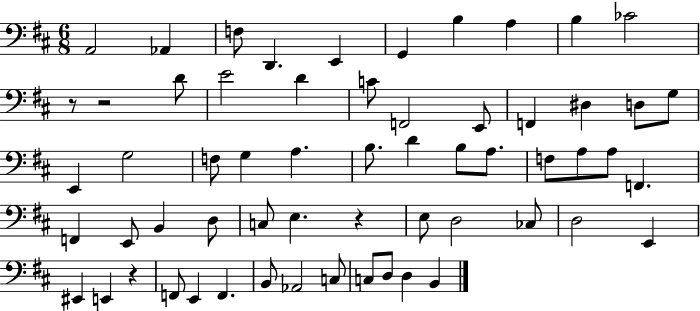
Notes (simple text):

A2/h Ab2/q F3/e D2/q. E2/q G2/q B3/q A3/q B3/q Cb4/h R/e R/h D4/e E4/h D4/q C4/e F2/h E2/e F2/q D#3/q D3/e G3/e E2/q G3/h F3/e G3/q A3/q. B3/e. D4/q B3/e A3/e. F3/e A3/e A3/e F2/q. F2/q E2/e B2/q D3/e C3/e E3/q. R/q E3/e D3/h Cb3/e D3/h E2/q E#2/q E2/q R/q F2/e E2/q F2/q. B2/e Ab2/h C3/e C3/e D3/e D3/q B2/q